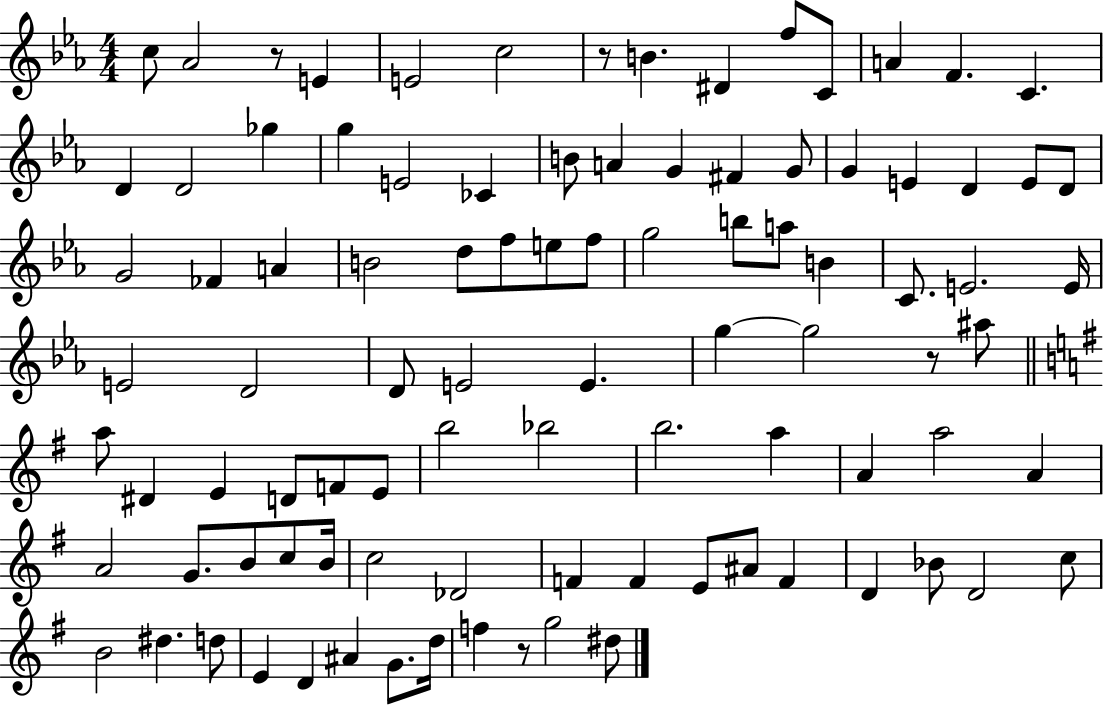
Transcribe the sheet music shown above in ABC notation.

X:1
T:
M:4/4
L:1/8
K:Eb
c A4 z =E2 | =E4 c4 | z =B3 ^D2 f C | =A2 F3 C3 |
D2 D4 _g2 | g2 =E4 _C2 | =B =A2 G2 ^F2 G | G2 =E2 D2 =E D |
G4 _F2 =A2 | =B4 d f =e f | g4 =b =a =B2 | C3/2 =E6 =E/2 |
=E4 D4 | D =E4 =E3 | g2- g4 z ^a ||
K:G
a ^D2 E2 =D =F E | b4 _b4 | b6 a2 | A2 a4 A2 |
A4 G3/2 B c B/2 | c4 _D4 | =F2 =F2 E ^A =F2 | D2 _B D4 c |
B4 ^d3 =d | E2 D2 ^A2 G3/2 d/2 | =f2 z g4 ^d |]